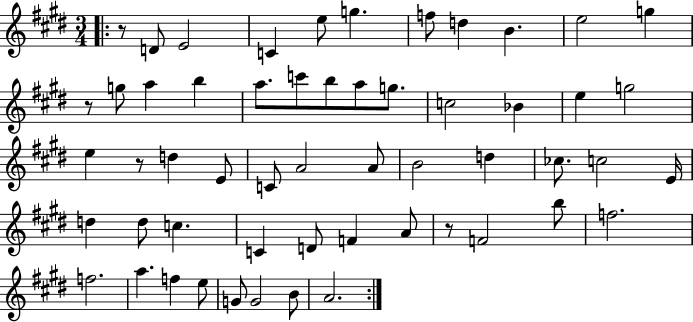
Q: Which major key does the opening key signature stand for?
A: E major